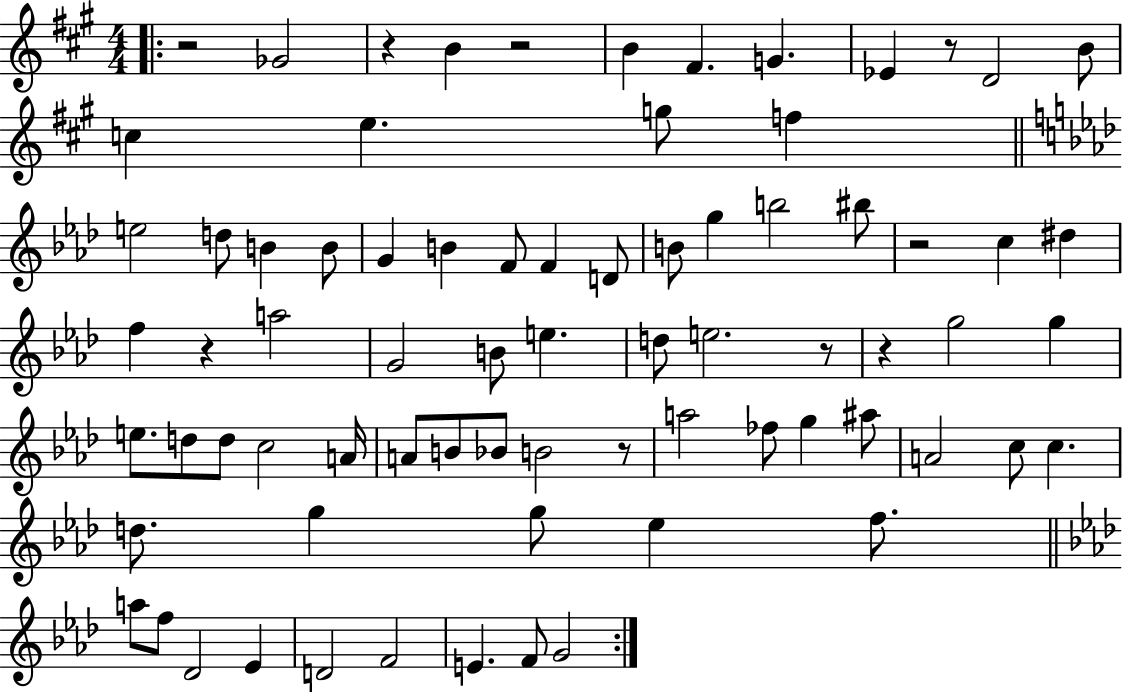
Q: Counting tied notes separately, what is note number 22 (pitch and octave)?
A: B4